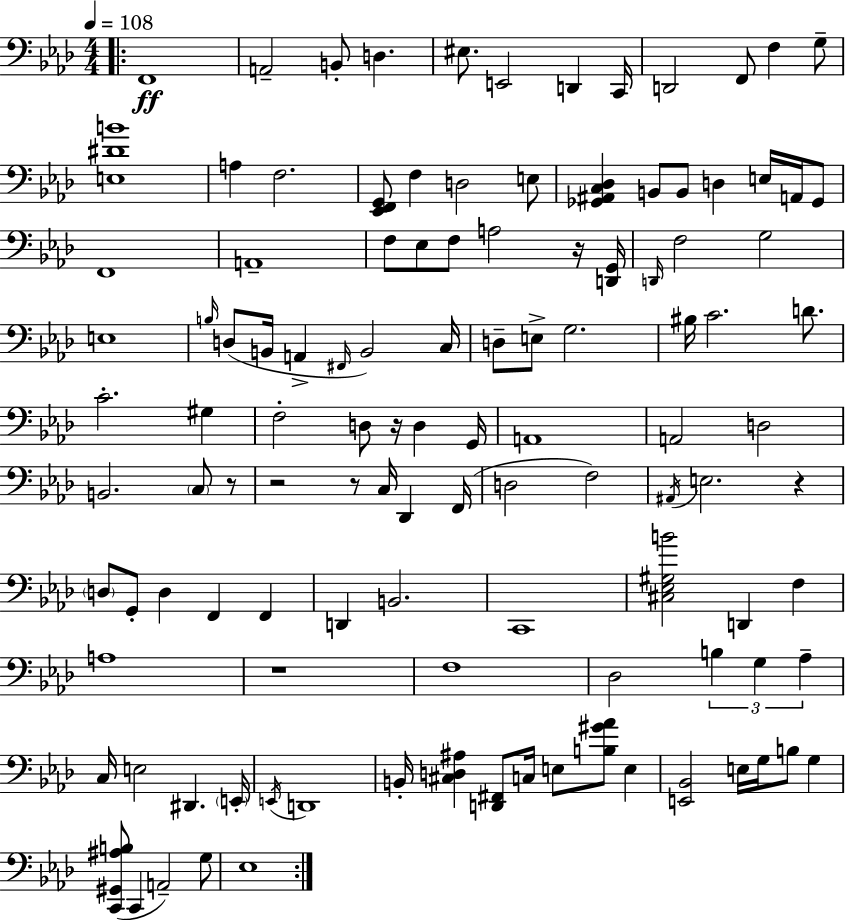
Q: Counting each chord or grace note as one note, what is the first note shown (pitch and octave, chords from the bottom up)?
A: F2